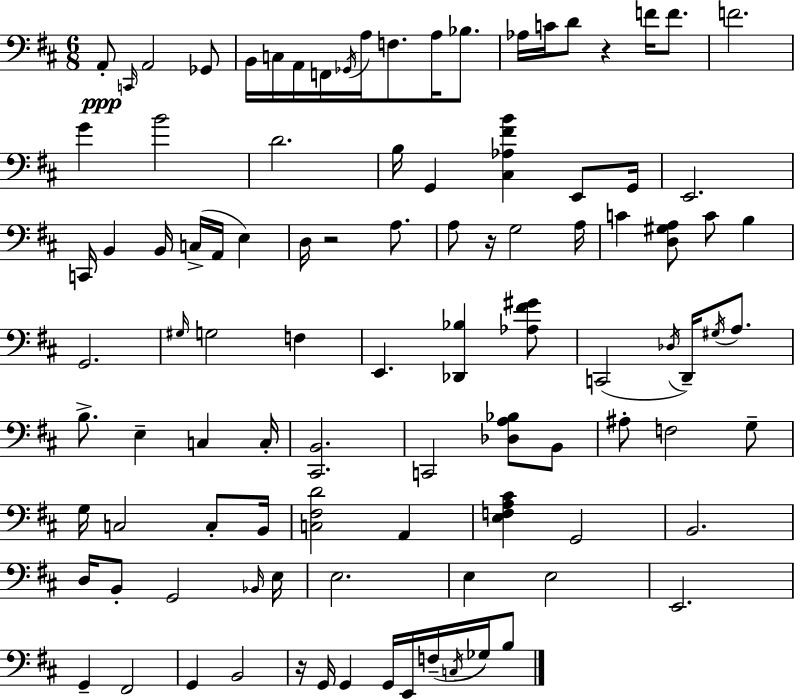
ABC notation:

X:1
T:
M:6/8
L:1/8
K:D clef=bass
!ppp!.A,, {=C,,/2} A,,4 _G,, | B,,/2 =C,/2 A,,/2 =F,,/2 {/_G,,/2} A,/2 =F,3/2 A,/2 _B,3/2 | _A,/2 =C/2 D z2 =F/2 =F3/2 | =F6 |
G2 B4 | D6 | B,/2 G,,2 [C,_A,FB]2 E,, G,,/2 | E,,6 |
=C,,/2 B,,2 B,,/2 (!accent!=C,/2 A,,/2 E,2) | D,/2 z4 A,3/2 | A, z/2 G,4 A,/2 | =C2 [D,^G,A,] =C B,2 |
G,,6 | {^G,/2} =G,4 =F,2 | E,,3 [_D,,_B,]2 [_A,F^G] | (=C,,4 {/_D,/2} !tenuto!=D,,/2) {/^G,/2} A,3/2 |
!accent!B,3/2 !tenuto!E,2 =C,2 .=C,/2 | [C,,B,,]6 | =C,,4 [_D,A,_B,] =B,, | .^A, =F,4 !tenuto!G, |
G,/2 =C,4 .=C, B,,/2 | [=C,F,D]4 A,,2 | [E,=F,A,C]2 G,,4 | B,,6 |
D,/2 .B,, G,,4 {_B,,/2} E,/2 | E,6 | E,2 E,4 | E,,6 |
!tenuto!G,,2 F,,4 | G,,2 B,,4 | z/2 G,,/2 G,,2 G,,/2 E,,/2 (!tenuto!=F,/2 {/=C,/2} _G,/2) B, |]